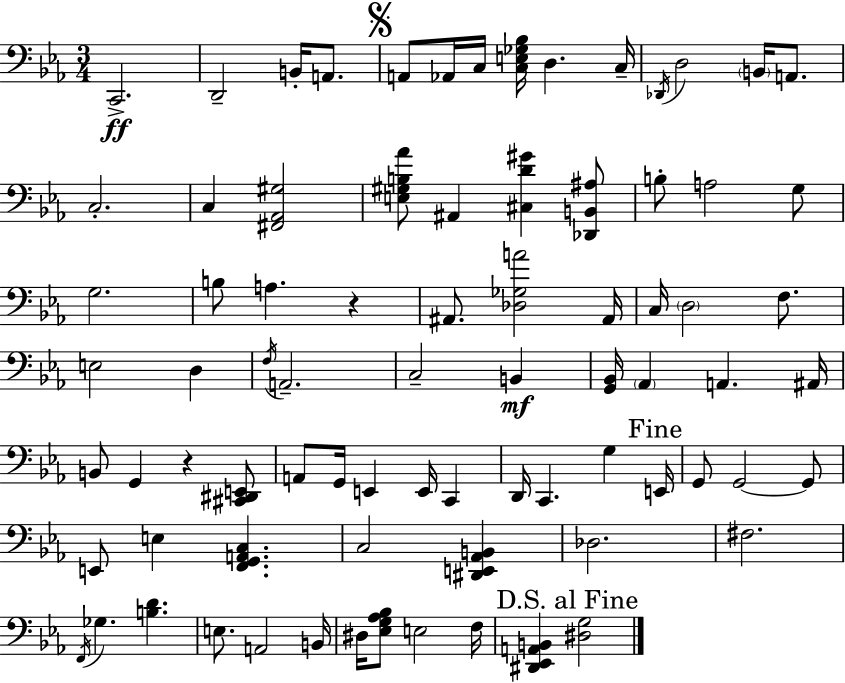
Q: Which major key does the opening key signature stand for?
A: Eb major